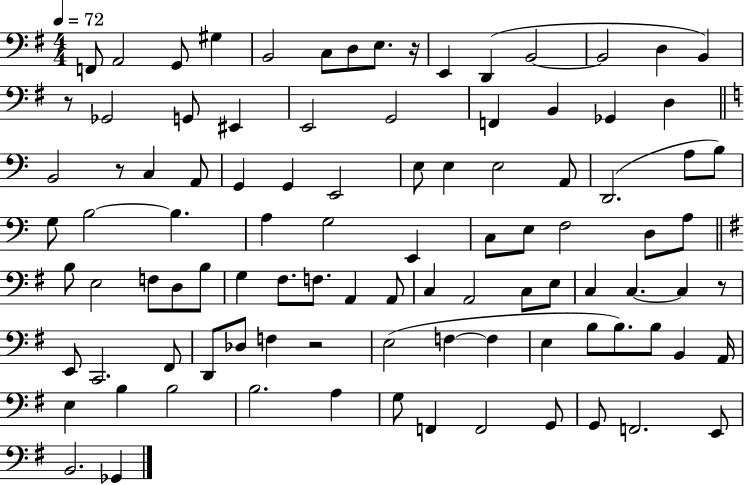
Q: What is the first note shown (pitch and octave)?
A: F2